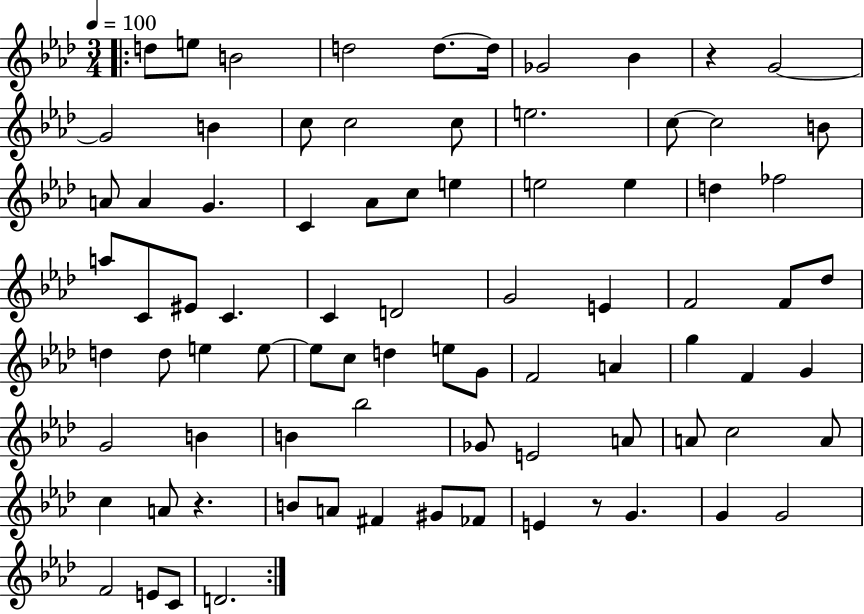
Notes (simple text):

D5/e E5/e B4/h D5/h D5/e. D5/s Gb4/h Bb4/q R/q G4/h G4/h B4/q C5/e C5/h C5/e E5/h. C5/e C5/h B4/e A4/e A4/q G4/q. C4/q Ab4/e C5/e E5/q E5/h E5/q D5/q Fb5/h A5/e C4/e E#4/e C4/q. C4/q D4/h G4/h E4/q F4/h F4/e Db5/e D5/q D5/e E5/q E5/e E5/e C5/e D5/q E5/e G4/e F4/h A4/q G5/q F4/q G4/q G4/h B4/q B4/q Bb5/h Gb4/e E4/h A4/e A4/e C5/h A4/e C5/q A4/e R/q. B4/e A4/e F#4/q G#4/e Fb4/e E4/q R/e G4/q. G4/q G4/h F4/h E4/e C4/e D4/h.